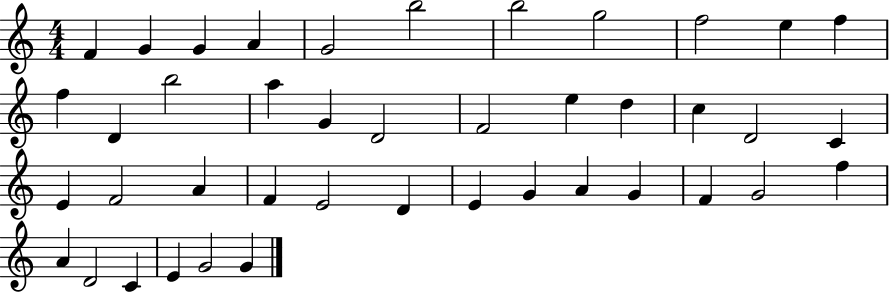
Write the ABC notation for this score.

X:1
T:
M:4/4
L:1/8
K:C
F2 G2 G2 A2 | G4 b4 | b4 g4 | f4 e2 f2 |
f2 D2 b4 | a2 G2 D4 | F4 e2 d2 | c2 D4 C2 |
E2 F4 A2 | F2 E4 D2 | E2 G2 A2 G2 | F2 G4 f2 |
A2 D4 C2 | E2 G4 G2 |]